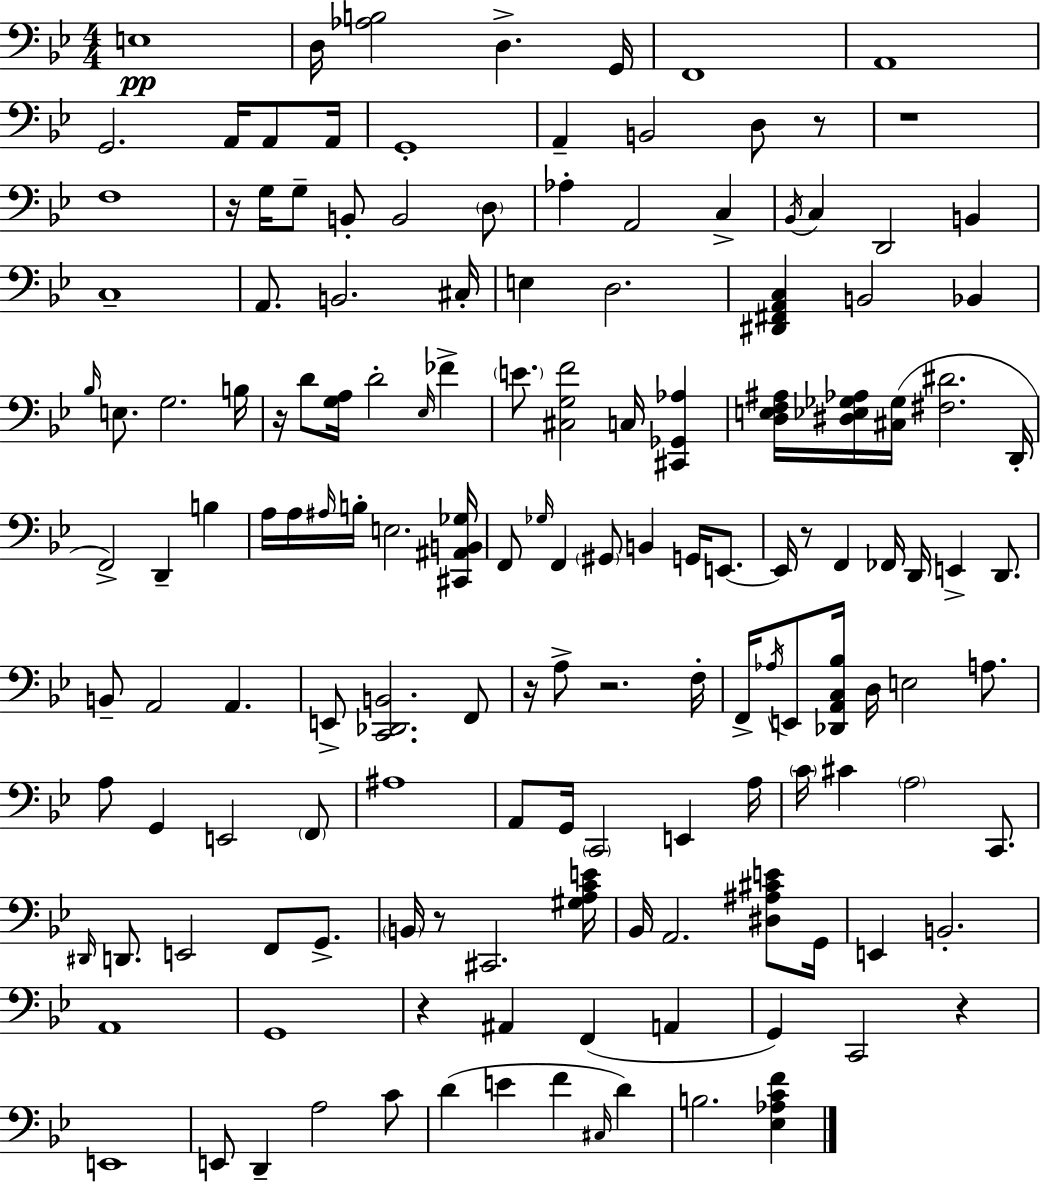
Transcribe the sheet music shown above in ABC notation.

X:1
T:
M:4/4
L:1/8
K:Gm clef=bass
!pp!=E,8 | D,/2 [_A,=B,]4 !accent!D,3 G,,/2 | F,,8 | A,,8 |
G,,6 A,,/2 A,, A,,/2 | .G,,8 | !tenuto!A,,2 =B,,4 D, z | z8 |
F,8 | z/2 G,/2 !tenuto!G, .=B,, =B,,4 D, | ._A,2 =A,,4 !accent!C,2 | {/B,,/2} C,2 D,,4 =B,,2 |
!tenuto!C,8 | A,,3/2 =B,,6 .^C,/2 | =E,2 D,6 | [^D,,^F,,A,,C,]2 =B,,4 _B,,2 |
{B,/2} =E,3/2 G,6 =B,/2 | z/2 D [G,A,]/2 .D4 {E,/2} !accent!_F2 | =E3/2 [^C,G,F]4 =C,/2 [^C,,_G,,_A,]2 | [D,=E,F,^A,]/2 [^D,_E,_G,_A,]/2 ([^C,_G,]/2 [^F,^D]6 .=D,,/2 |
!accent!F,,4) !tenuto!D,,2 =B,2 | A,/2 A,/2 {^A,/2} .=B,/2 =E,6 [^C,,^A,,=B,,_G,]/2 | F,, {_G,/2} F,,2 ^G,, =B,,2 =G,,/2 =E,,3/2- | =E,,/2 z F,,2 _F,,/2 D,,/2 !accent!=E,,2 D,,3/2 |
!tenuto!=B,, A,,4 A,,3 | !accent!=E,, [C,,_D,,=B,,]6 F,, | z/2 !accent!A, z6 .F,/2 | !accent!F,,/2 {/_A,/2} =E,, [_D,,=A,,C,B,]/2 =D,/2 =E,4 =A,3/2 |
A, G,,2 =E,,4 F,, | ^A,8 | A,, G,,/2 C,,4 =E,,2 A,/2 | C/2 ^C2 A,4 =C,,3/2 |
{^D,,/2} =D,,3/2 =E,,4 F,, !accent!G,,3/2 | =B,,/2 z ^C,,6 [^G,A,=C=E]/2 | B,,/2 A,,6 [^D,^A,^C=E] G,,/2 | =E,,2 .=B,,6 |
A,,8 | G,,8 | z2 ^A,,2 (F,,2 =A,,2 | G,,2) C,,4 z2 |
=E,,8 | =E,, !tenuto!D,,2 A,4 C | (D2 =E2 F2 {^C,/2} D2) | =B,6 [E,_A,CF]2 |]